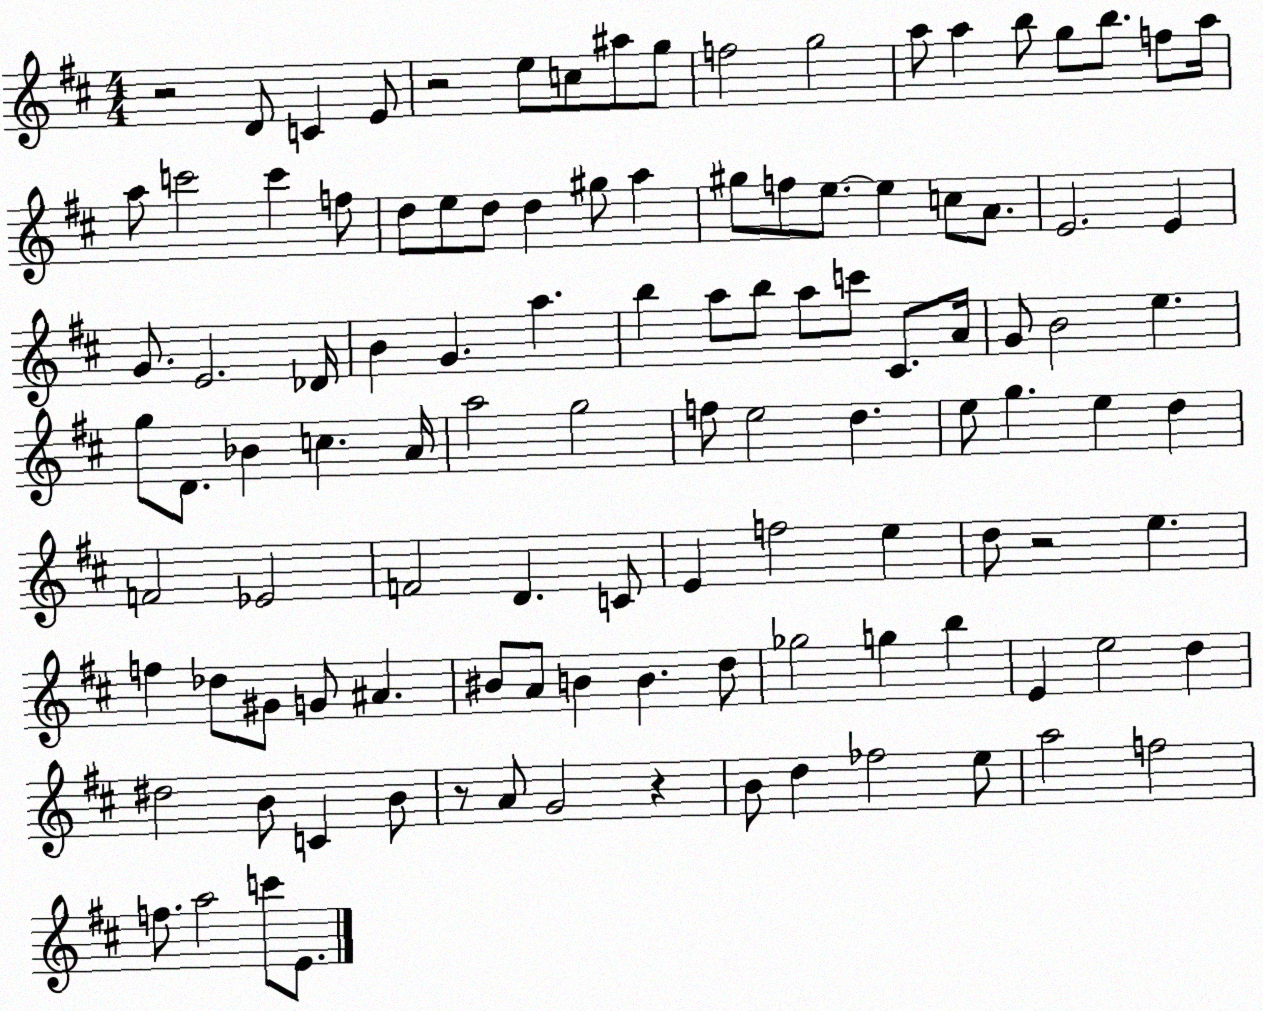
X:1
T:
M:4/4
L:1/8
K:D
z4 D =C2 E | z4 e =c ^a g | =f4 g4 | a a2 b g b3/2 =f a/2 |
a =c'4 =c'2 =f | d e d d2 ^g a2 | ^g =f e3/2- e2 =c A3/2 | E6 E2 |
G3/2 E6 _D/2 | B2 G3 a3 | b2 a b a =c' ^C3/2 A/2 | G B4 e3 |
g D3/2 _B2 =c3 A/2 | a4 g4 | =f e4 d3 | e g3 e2 d2 |
=F4 _E4 | =F4 D3 =C | E2 =f4 e2 | d z4 e3 |
=f2 _d ^G =G ^A3 | ^B A =B2 =B3 d | _g4 =g2 b2 | E2 e4 d2 |
^d4 B =C2 B | z A G4 z2 | B d2 _f4 e | a4 =f4 |
=f3/2 a4 =c' E3/2 |]